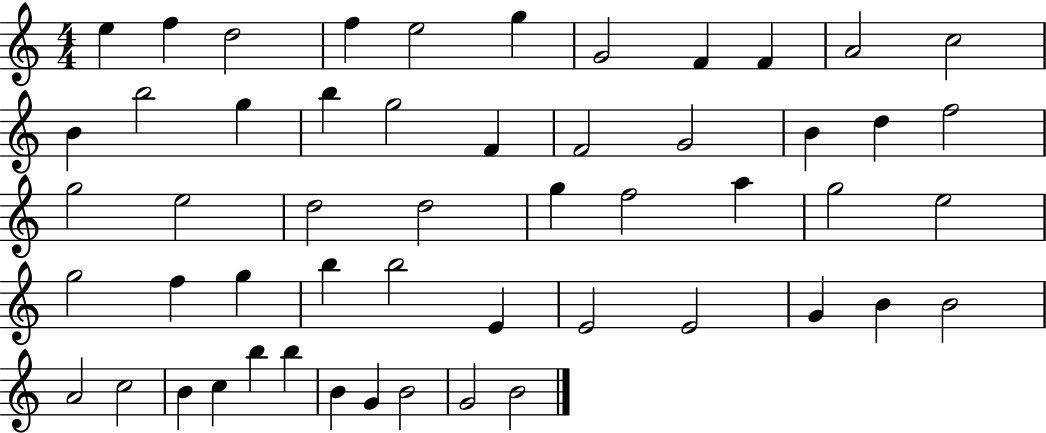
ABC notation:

X:1
T:
M:4/4
L:1/8
K:C
e2 f2 d4 | f2 e4 g2 | G4 F2 F2 | A4 c4 |
B2 b4 g2 | b2 g4 F2 | F4 G4 | B2 d2 f4 |
g4 e4 | d4 d4 | g2 f4 a2 | g4 e4 |
g4 f2 g2 | b2 b4 E2 | E4 E4 | G2 B2 B4 |
A4 c4 | B2 c2 b2 b2 | B2 G2 B4 | G4 B4 |]